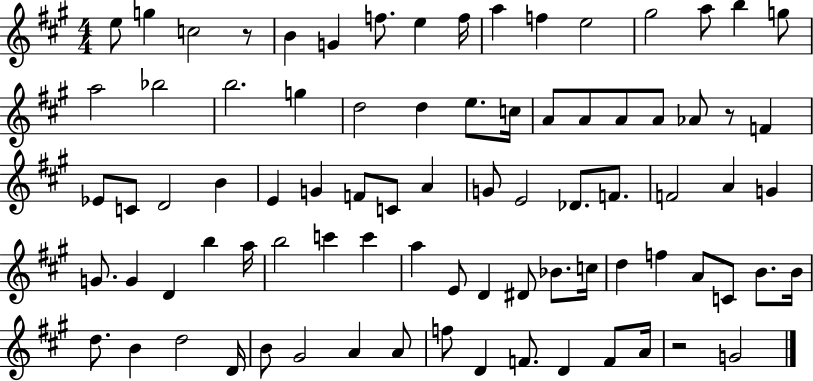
{
  \clef treble
  \numericTimeSignature
  \time 4/4
  \key a \major
  e''8 g''4 c''2 r8 | b'4 g'4 f''8. e''4 f''16 | a''4 f''4 e''2 | gis''2 a''8 b''4 g''8 | \break a''2 bes''2 | b''2. g''4 | d''2 d''4 e''8. c''16 | a'8 a'8 a'8 a'8 aes'8 r8 f'4 | \break ees'8 c'8 d'2 b'4 | e'4 g'4 f'8 c'8 a'4 | g'8 e'2 des'8. f'8. | f'2 a'4 g'4 | \break g'8. g'4 d'4 b''4 a''16 | b''2 c'''4 c'''4 | a''4 e'8 d'4 dis'8 bes'8. c''16 | d''4 f''4 a'8 c'8 b'8. b'16 | \break d''8. b'4 d''2 d'16 | b'8 gis'2 a'4 a'8 | f''8 d'4 f'8. d'4 f'8 a'16 | r2 g'2 | \break \bar "|."
}